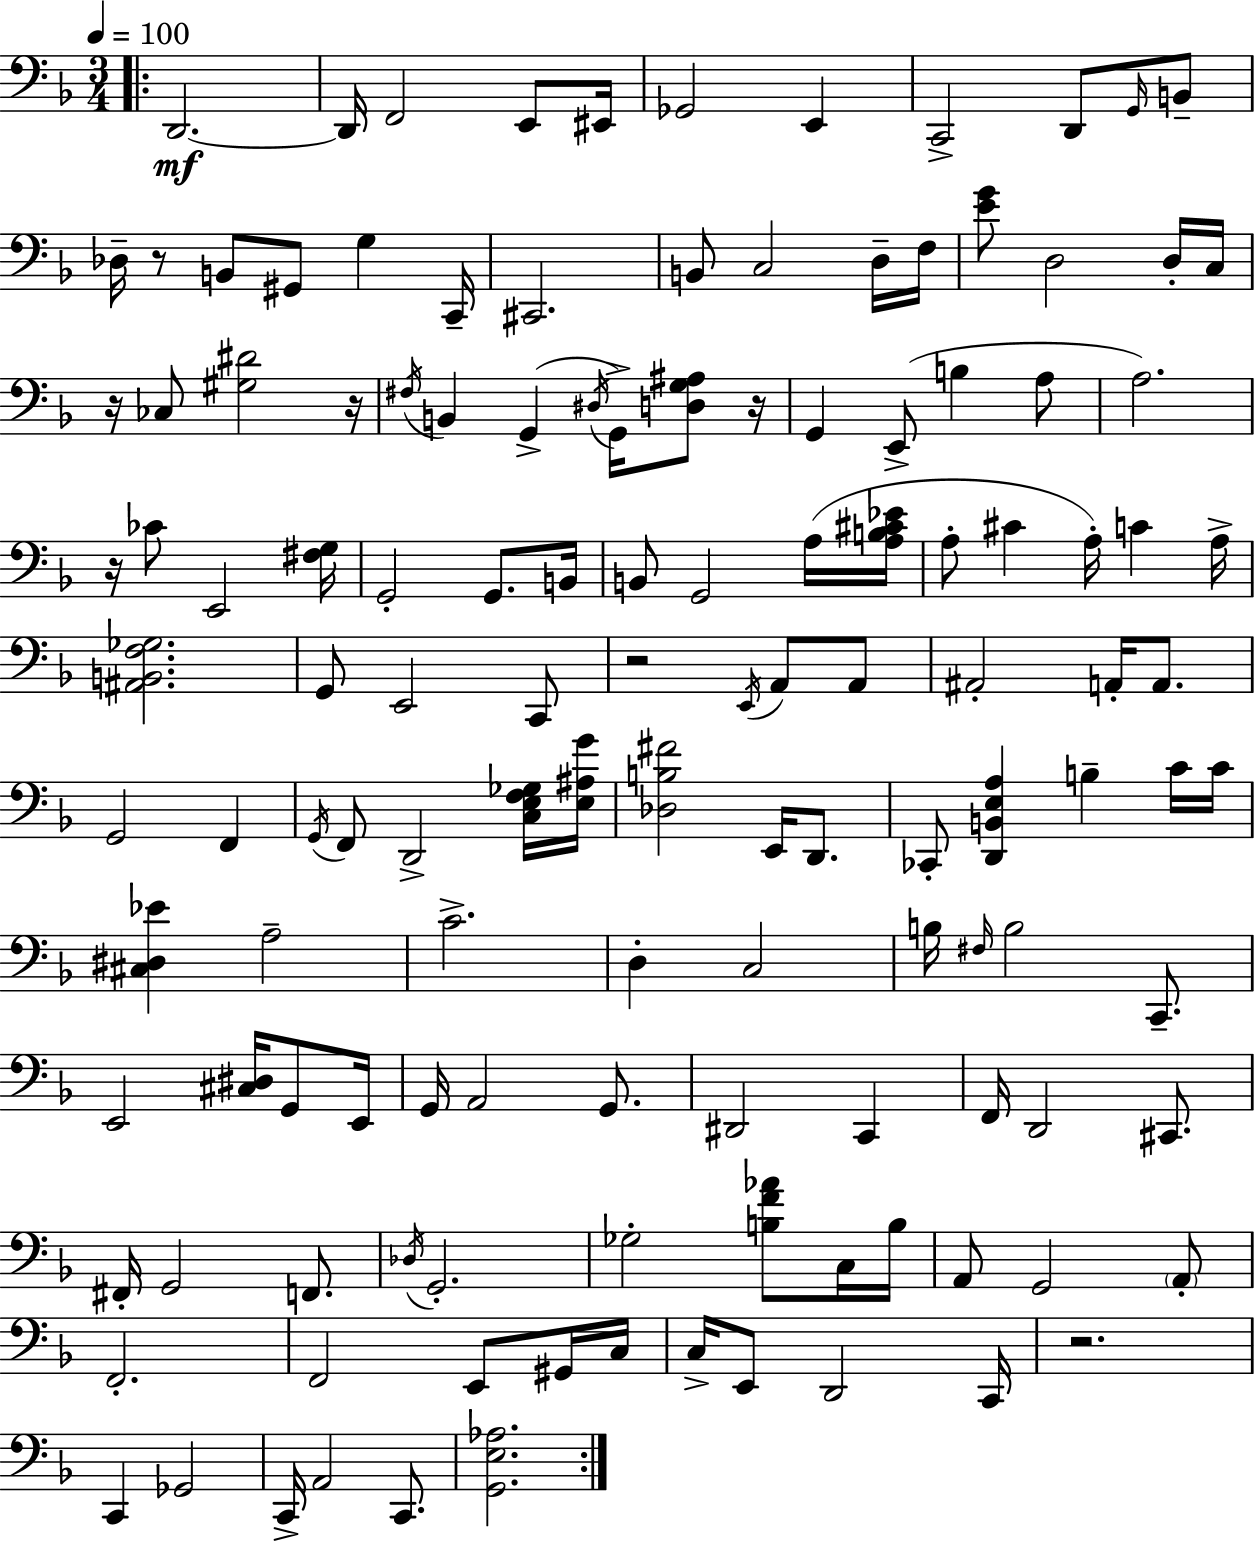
D2/h. D2/s F2/h E2/e E#2/s Gb2/h E2/q C2/h D2/e {G2/s} B2/e Db3/s R/e B2/e G#2/e G3/q C2/s C#2/h. B2/e C3/h D3/s F3/s [E4,G4]/e D3/h D3/s C3/s R/s Cb3/e [G#3,D#4]/h R/s {F#3/s} B2/q G2/q {D#3/s} G2/s [D3,G3,A#3]/e R/s G2/q E2/e B3/q A3/e A3/h. R/s Cb4/e E2/h [F#3,G3]/s G2/h G2/e. B2/s B2/e G2/h A3/s [A3,B3,C#4,Eb4]/s A3/e C#4/q A3/s C4/q A3/s [A#2,B2,F3,Gb3]/h. G2/e E2/h C2/e R/h {E2/s} A2/e A2/e A#2/h A2/s A2/e. G2/h F2/q {G2/s} F2/e D2/h [C3,E3,F3,Gb3]/s [E3,A#3,G4]/s [Db3,B3,F#4]/h E2/s D2/e. Cb2/e [D2,B2,E3,A3]/q B3/q C4/s C4/s [C#3,D#3,Eb4]/q A3/h C4/h. D3/q C3/h B3/s {F#3/s} B3/h C2/e. E2/h [C#3,D#3]/s G2/e E2/s G2/s A2/h G2/e. D#2/h C2/q F2/s D2/h C#2/e. F#2/s G2/h F2/e. {Db3/s} G2/h. Gb3/h [B3,F4,Ab4]/e C3/s B3/s A2/e G2/h A2/e F2/h. F2/h E2/e G#2/s C3/s C3/s E2/e D2/h C2/s R/h. C2/q Gb2/h C2/s A2/h C2/e. [G2,E3,Ab3]/h.